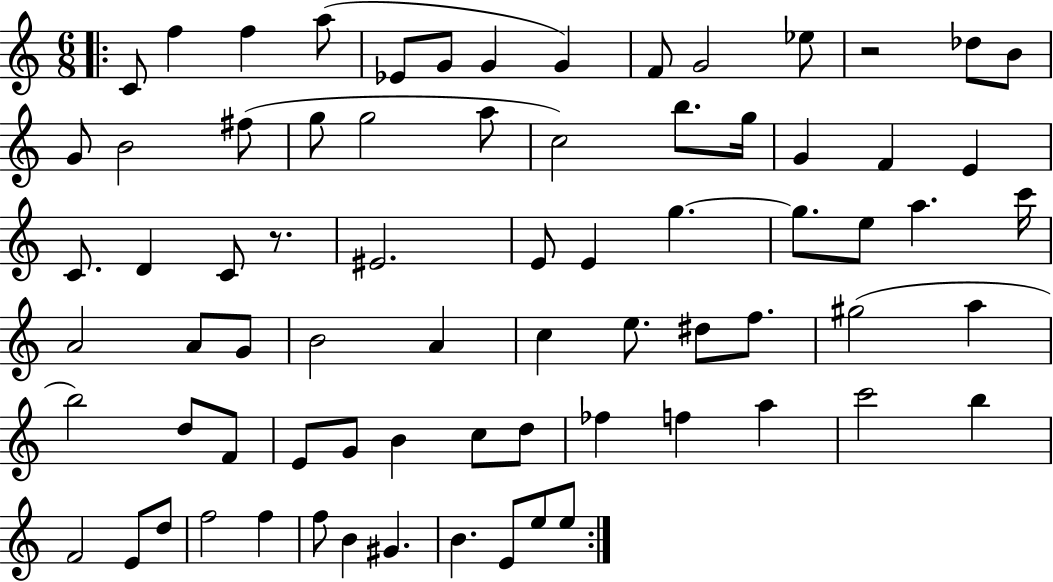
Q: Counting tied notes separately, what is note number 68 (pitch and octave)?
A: G#4